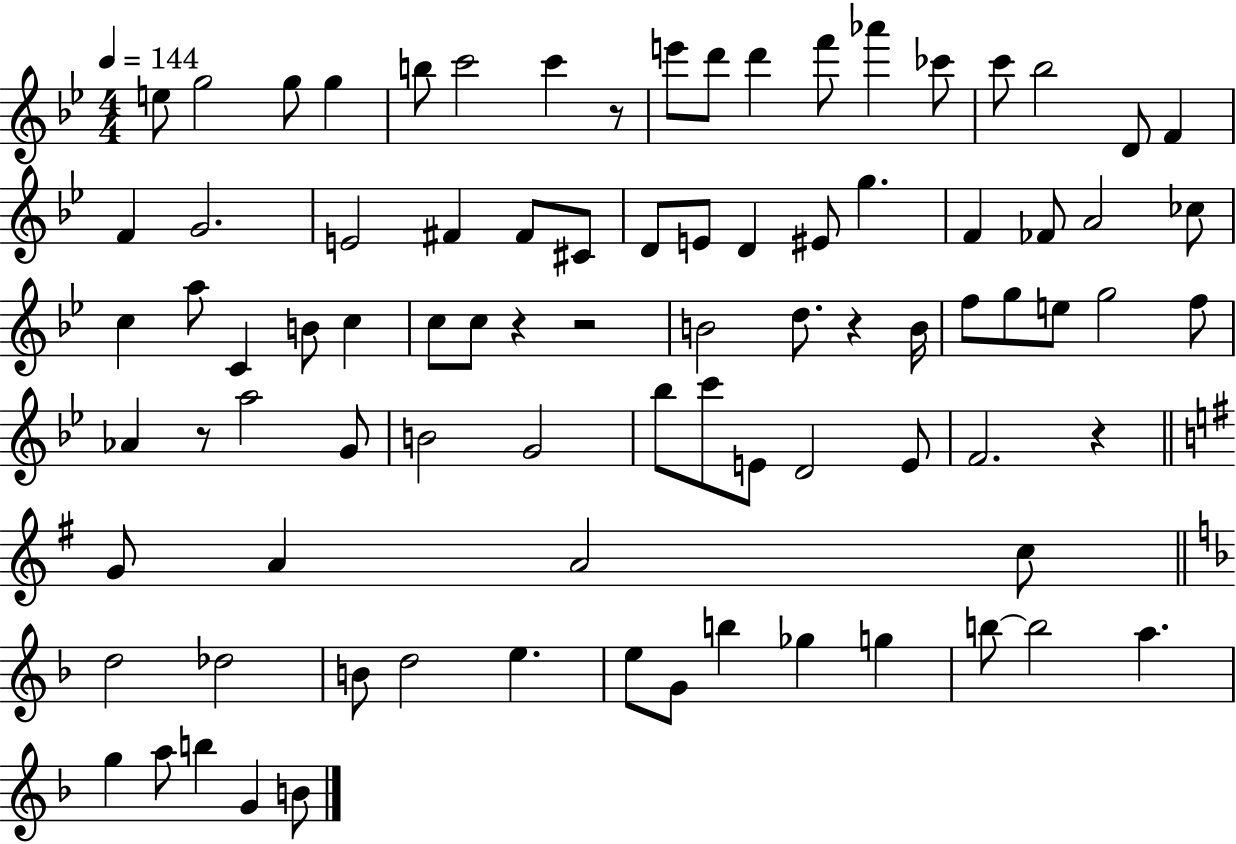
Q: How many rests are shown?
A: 6